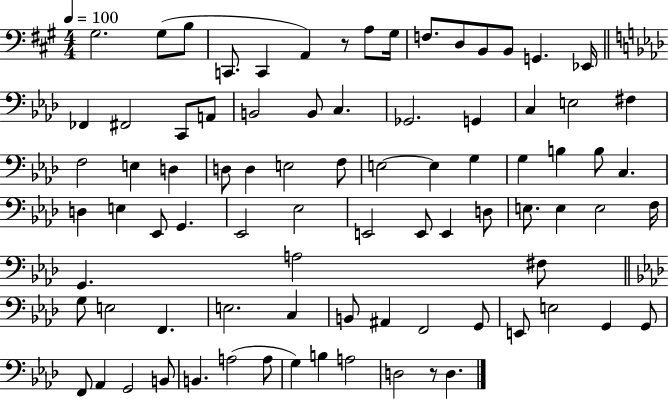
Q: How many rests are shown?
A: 2